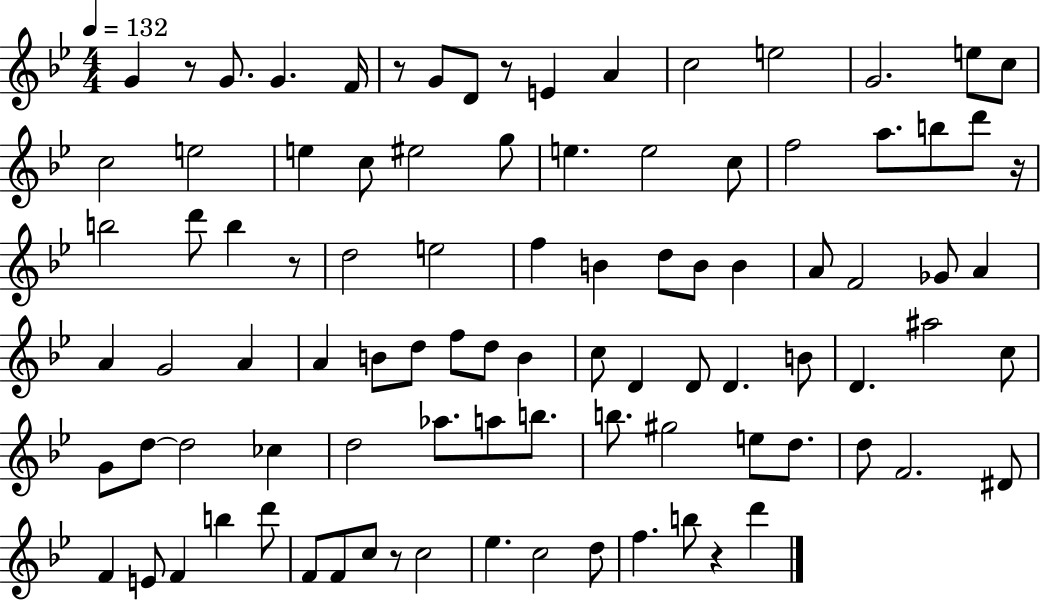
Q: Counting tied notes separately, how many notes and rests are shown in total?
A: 94